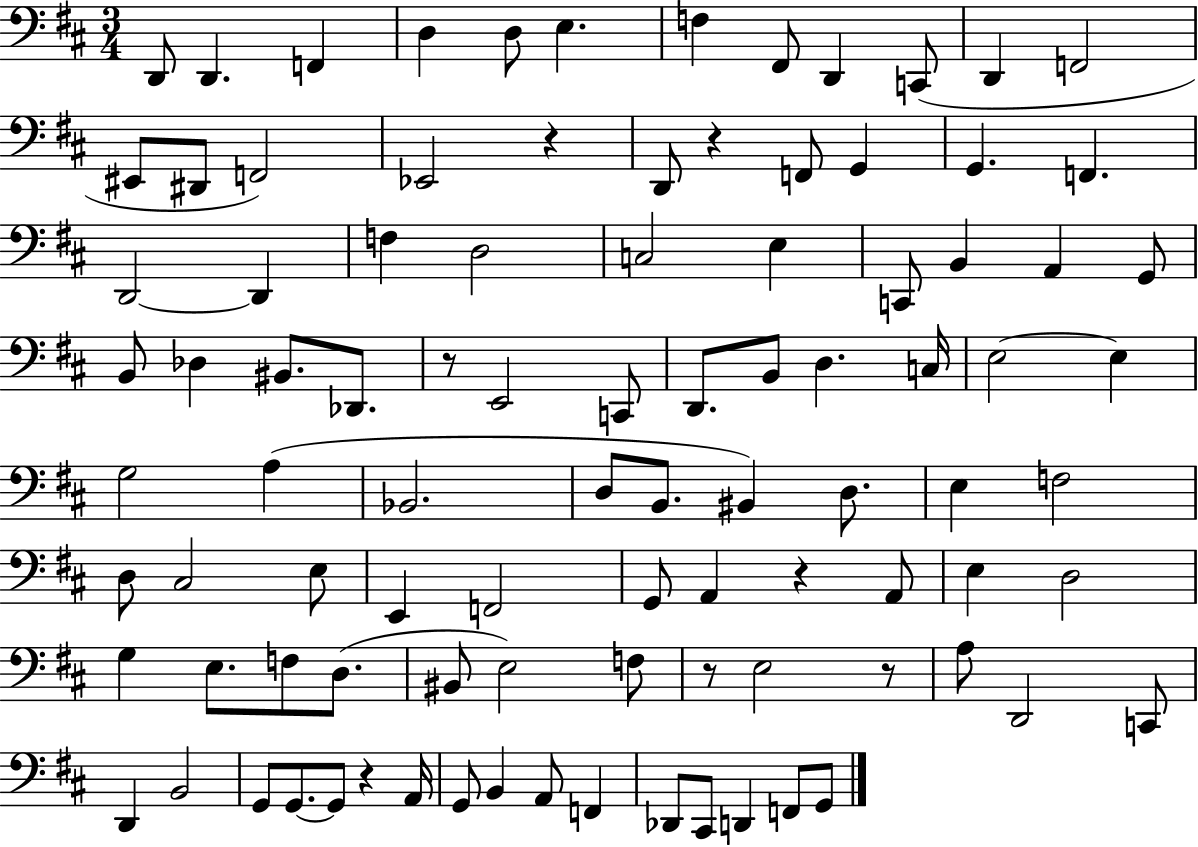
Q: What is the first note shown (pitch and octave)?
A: D2